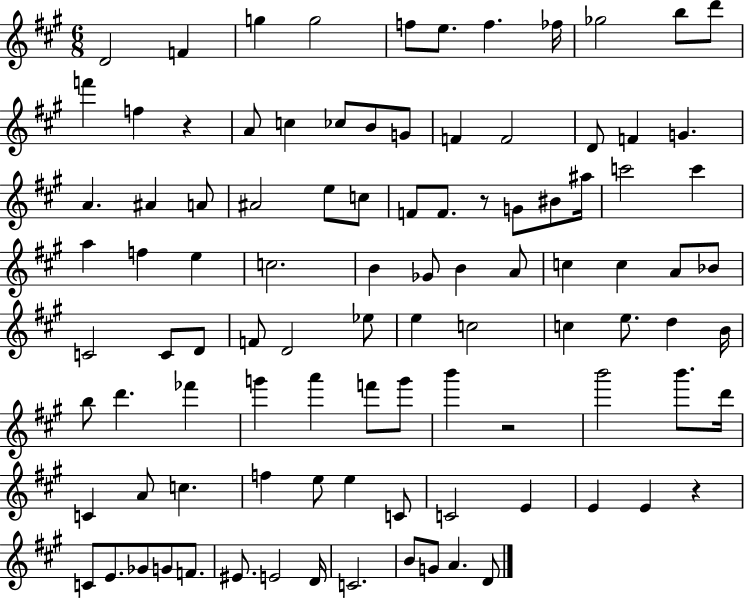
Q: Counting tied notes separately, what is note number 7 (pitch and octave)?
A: F5